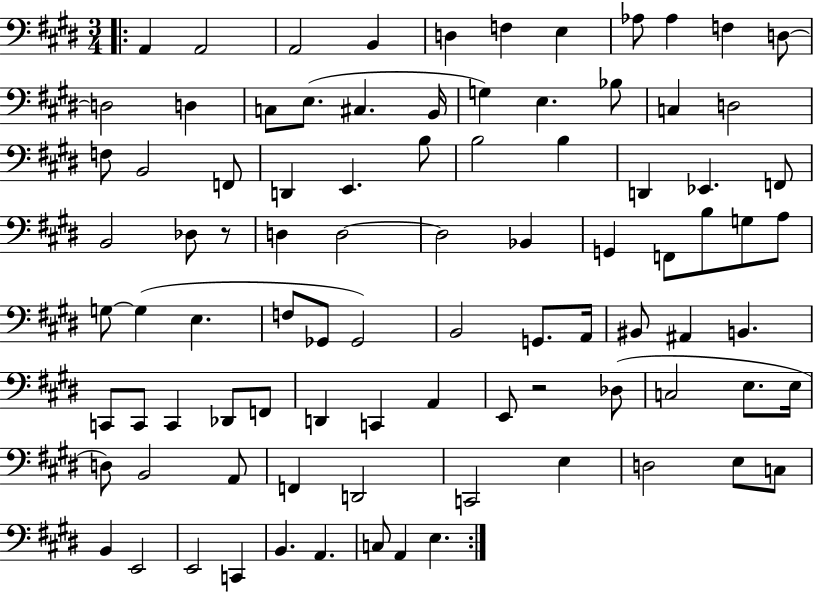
X:1
T:
M:3/4
L:1/8
K:E clef=bass
|: A,,2 A,,4 | A,,4 B,,2 | =D,2 =F,2 E,2 | _A, _A,2 =F,2 =D,- |
=D,4 =D,2 | =C, (E,3/2 ^C,3 B,,/2 | =G,2) E,3 _B, | =C,2 =D,4 |
=F, B,,4 =F,, | =D,,2 E,,3 B, | B,4 B,2 | =D,,2 _E,,3 =F,, |
B,,4 _D, z | =D,2 =D,4- | =D,4 _B,,2 | =G,,2 =F,, B, =G, A, |
=G,- (=G,2 E,3 | =F, _G,, _G,,4) | B,,4 =G,,3/2 A,,/2 | ^B,, ^A,,2 =B,,3 |
=C,, =C,, =C,,2 _D,, =F,, | =D,,2 =C,,2 A,,2 | E,, z4 (_D, | =C,4 E,3/2 E,/2 |
=D,) B,,4 A,, | =F,,2 =D,,4 | =C,,4 E,2 | =D,4 E, =C, |
B,,2 E,,4 | E,,4 =C,,2 | B,,3 A,,3 | =C, A,,2 E,3 :|